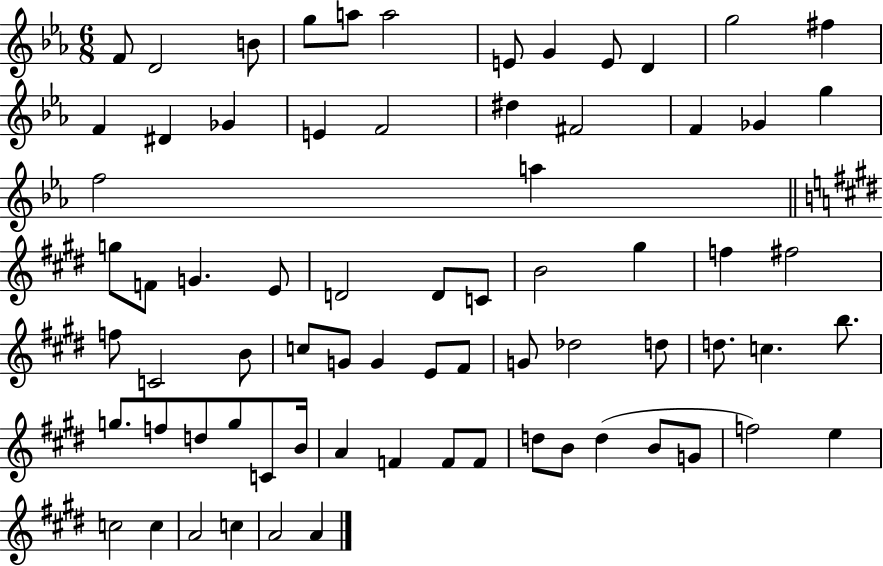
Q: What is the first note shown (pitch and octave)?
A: F4